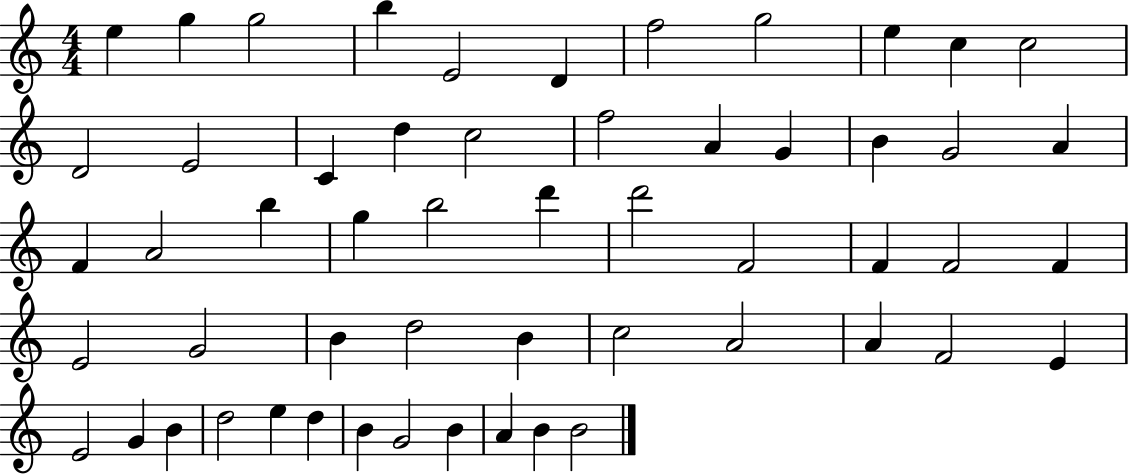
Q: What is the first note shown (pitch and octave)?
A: E5